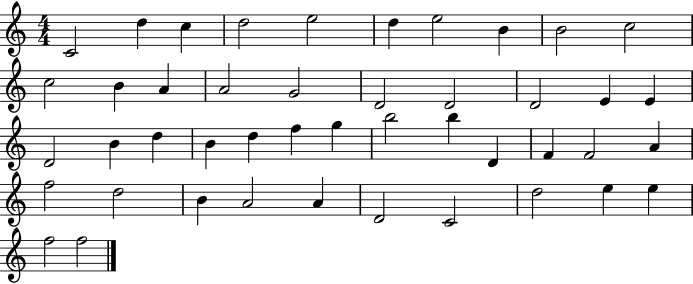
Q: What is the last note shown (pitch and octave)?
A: F5